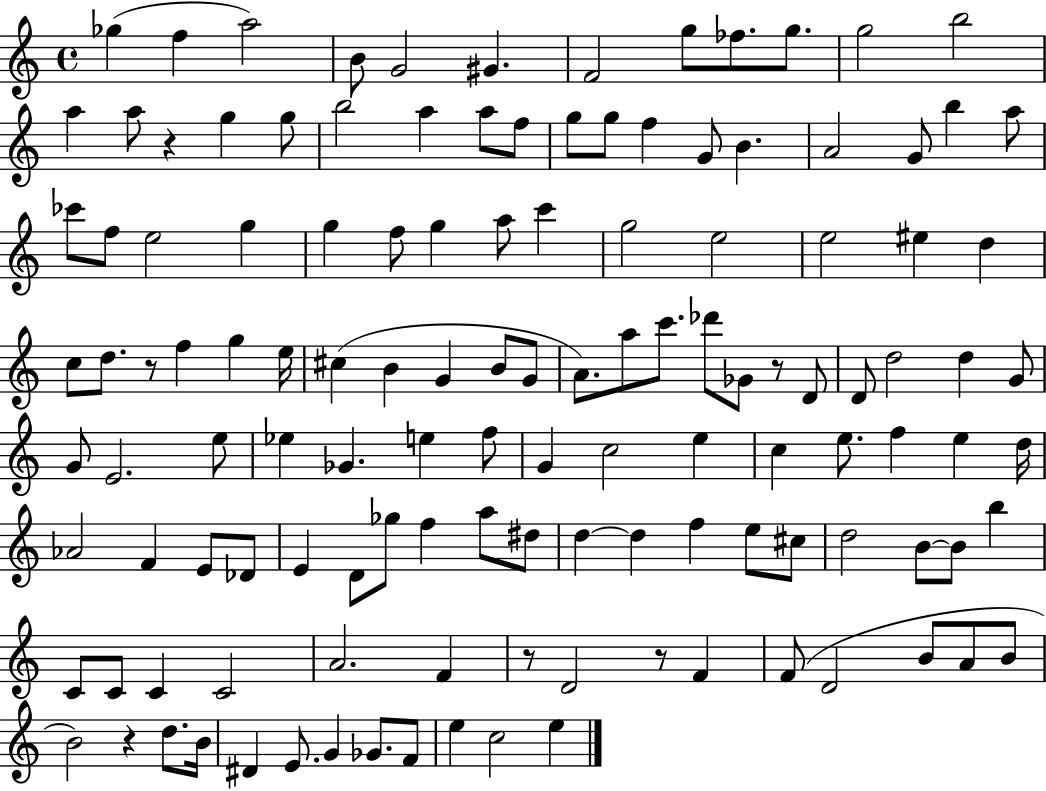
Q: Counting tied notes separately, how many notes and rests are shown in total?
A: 127